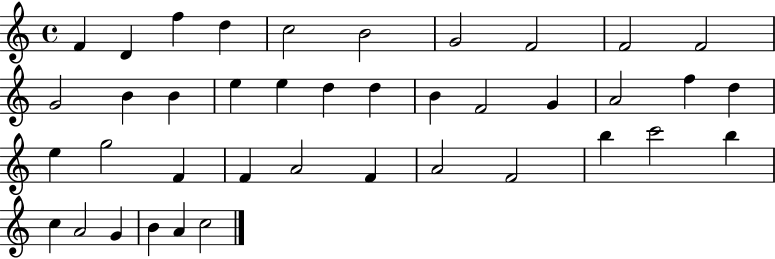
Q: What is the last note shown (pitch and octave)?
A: C5